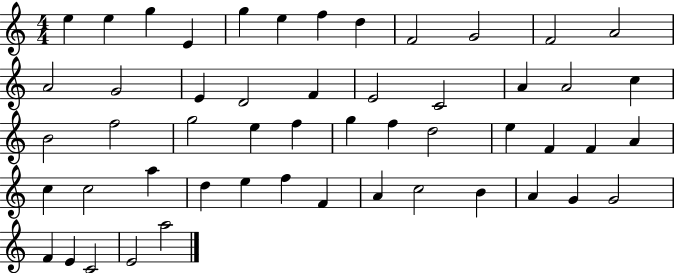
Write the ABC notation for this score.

X:1
T:
M:4/4
L:1/8
K:C
e2 e2 g2 E2 | g2 e2 f2 d2 | F4 G4 | F4 A4 |
A4 G4 | E2 D4 F2 | E4 C4 | A2 A4 c2 |
B4 f4 | g4 e2 f2 | g2 f2 d4 | e2 F2 F2 A2 |
c2 c4 a2 | d2 e2 f2 F2 | A2 c4 B2 | A2 G2 G4 |
F2 E2 C4 | E4 a4 |]